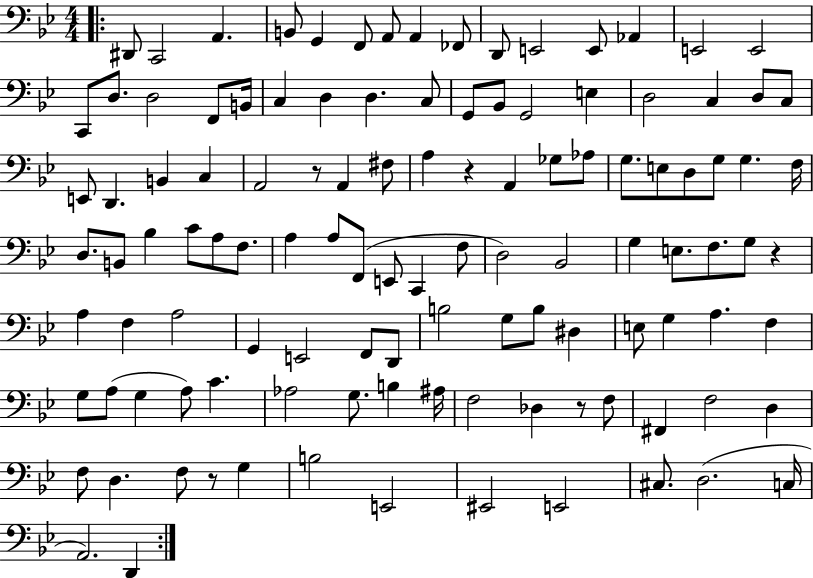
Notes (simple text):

D#2/e C2/h A2/q. B2/e G2/q F2/e A2/e A2/q Fb2/e D2/e E2/h E2/e Ab2/q E2/h E2/h C2/e D3/e. D3/h F2/e B2/s C3/q D3/q D3/q. C3/e G2/e Bb2/e G2/h E3/q D3/h C3/q D3/e C3/e E2/e D2/q. B2/q C3/q A2/h R/e A2/q F#3/e A3/q R/q A2/q Gb3/e Ab3/e G3/e. E3/e D3/e G3/e G3/q. F3/s D3/e. B2/e Bb3/q C4/e A3/e F3/e. A3/q A3/e F2/e E2/e C2/q F3/e D3/h Bb2/h G3/q E3/e. F3/e. G3/e R/q A3/q F3/q A3/h G2/q E2/h F2/e D2/e B3/h G3/e B3/e D#3/q E3/e G3/q A3/q. F3/q G3/e A3/e G3/q A3/e C4/q. Ab3/h G3/e. B3/q A#3/s F3/h Db3/q R/e F3/e F#2/q F3/h D3/q F3/e D3/q. F3/e R/e G3/q B3/h E2/h E#2/h E2/h C#3/e. D3/h. C3/s A2/h. D2/q